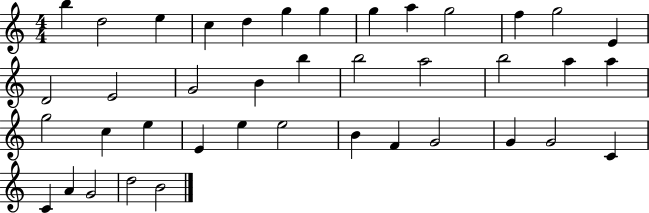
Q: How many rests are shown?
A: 0